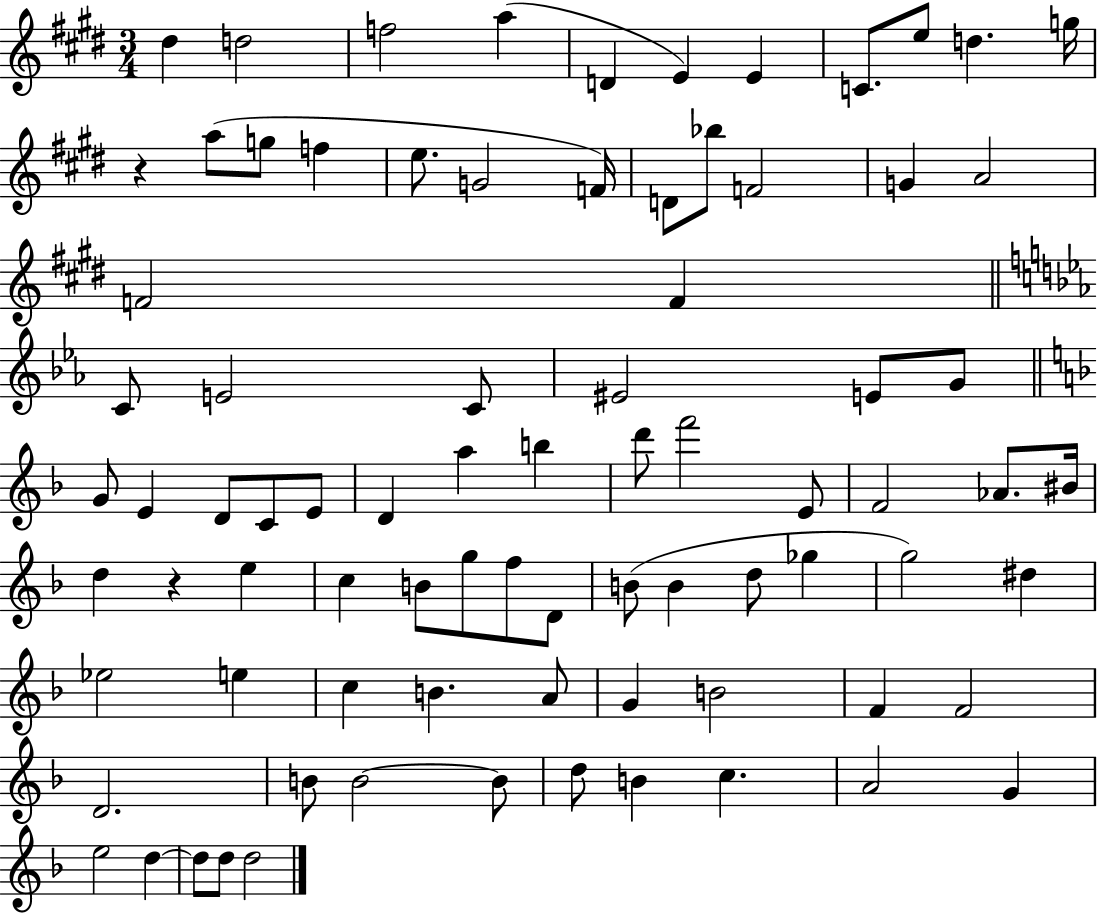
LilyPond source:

{
  \clef treble
  \numericTimeSignature
  \time 3/4
  \key e \major
  dis''4 d''2 | f''2 a''4( | d'4 e'4) e'4 | c'8. e''8 d''4. g''16 | \break r4 a''8( g''8 f''4 | e''8. g'2 f'16) | d'8 bes''8 f'2 | g'4 a'2 | \break f'2 f'4 | \bar "||" \break \key ees \major c'8 e'2 c'8 | eis'2 e'8 g'8 | \bar "||" \break \key f \major g'8 e'4 d'8 c'8 e'8 | d'4 a''4 b''4 | d'''8 f'''2 e'8 | f'2 aes'8. bis'16 | \break d''4 r4 e''4 | c''4 b'8 g''8 f''8 d'8 | b'8( b'4 d''8 ges''4 | g''2) dis''4 | \break ees''2 e''4 | c''4 b'4. a'8 | g'4 b'2 | f'4 f'2 | \break d'2. | b'8 b'2~ b'8 | d''8 b'4 c''4. | a'2 g'4 | \break e''2 d''4~ | d''8 d''8 d''2 | \bar "|."
}